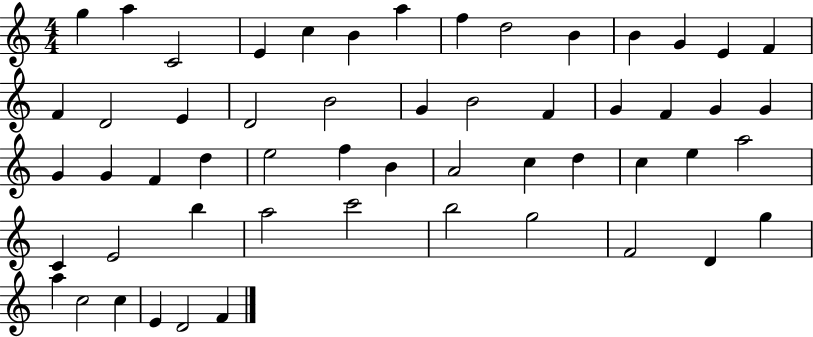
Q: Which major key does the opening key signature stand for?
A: C major